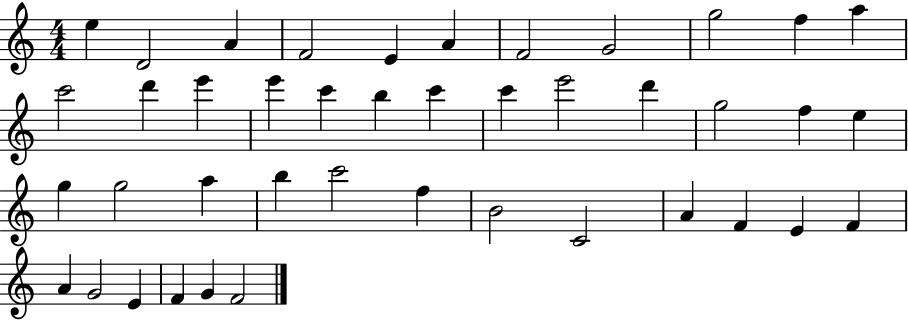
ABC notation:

X:1
T:
M:4/4
L:1/8
K:C
e2 D4 A2 | F4 E2 A2 | F4 G4 | g4 f2 a2 |
c'4 d'2 e'2 | e'2 c'2 b2 c'2 | c'2 e'4 d'2 | g4 f2 e2 |
g2 g4 a2 | b2 c'4 f2 | B4 C4 | A2 F2 E2 F2 |
A2 G4 E2 | F2 G2 F4 |]